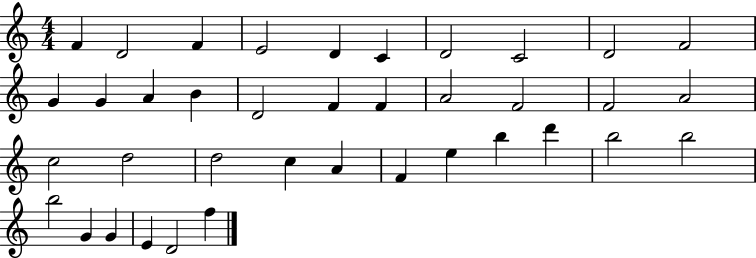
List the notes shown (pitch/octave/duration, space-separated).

F4/q D4/h F4/q E4/h D4/q C4/q D4/h C4/h D4/h F4/h G4/q G4/q A4/q B4/q D4/h F4/q F4/q A4/h F4/h F4/h A4/h C5/h D5/h D5/h C5/q A4/q F4/q E5/q B5/q D6/q B5/h B5/h B5/h G4/q G4/q E4/q D4/h F5/q